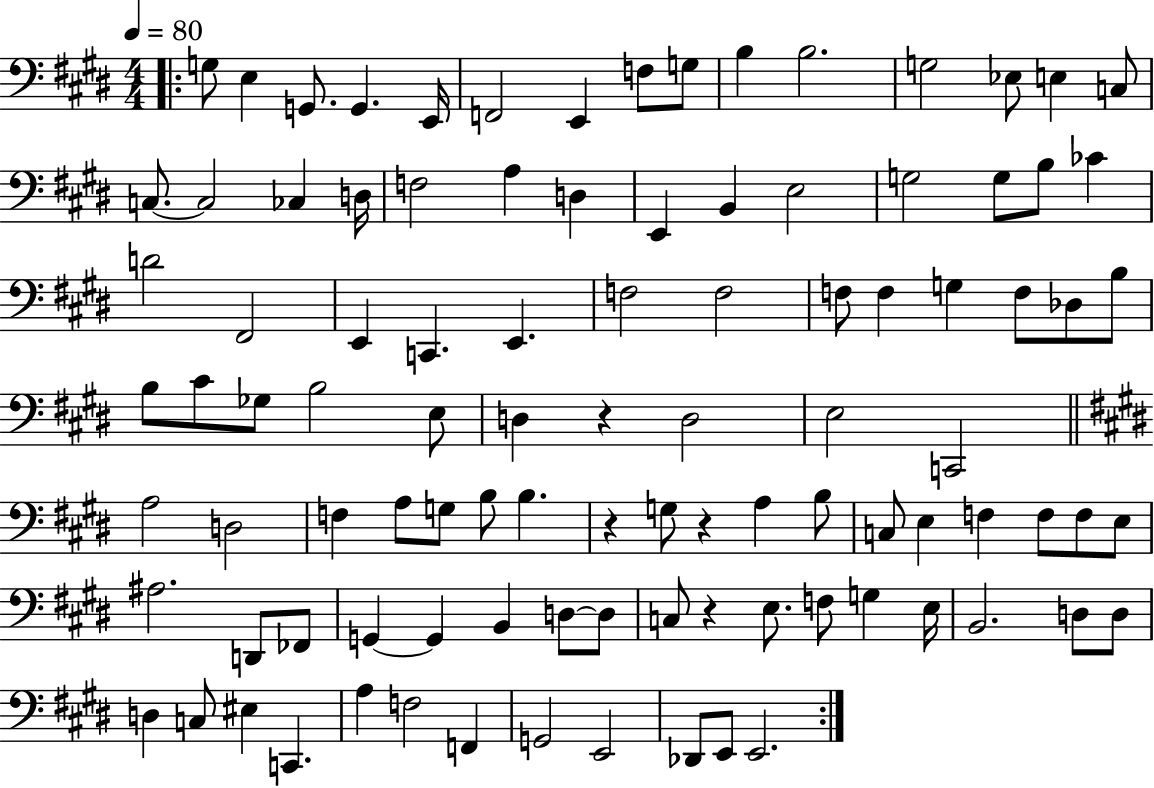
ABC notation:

X:1
T:
M:4/4
L:1/8
Q:1/4=80
K:E clef=bass
|: =G, E,2 =G,,3/2 =G,,3 E,,/2 | =F,,4 E,,2 =F, =G, | B,2 B,6 | =G,4 _E, =E,2 =C, |
=C,3/2- =C,4 _C,2 =D,/2 | =F,4 A,2 =D,2 | E,,2 B,,2 E,4 | =G,4 =G, B, _C2 |
=D4 F,,4 | E,,2 =C,,3 E,,3 | =F,4 =F,4 | =F, =F,2 =G,2 =F, _D, B, |
B, C _G, B,4 E, | =D,2 z2 =D,4 | E,4 =C,,4 ||
K:E clef=bass
A,4 =D,4 | =F,2 A, =G, B, B,3 | z2 =G, z2 A,2 B, | =C, E,2 =F,2 =F, =F, E, |
^A,6 =D,, _F,, | =G,,2- =G,,2 B,,2 =D,- =D, | =C, z2 E,3/2 =F, =G,2 E,/2 | B,,6 =D, =D, |
=D,2 =C, ^E,2 =C,,3 | A,2 =F,4 =F,,2 | =G,,4 E,,4 | _D,, E,, E,,6 :|